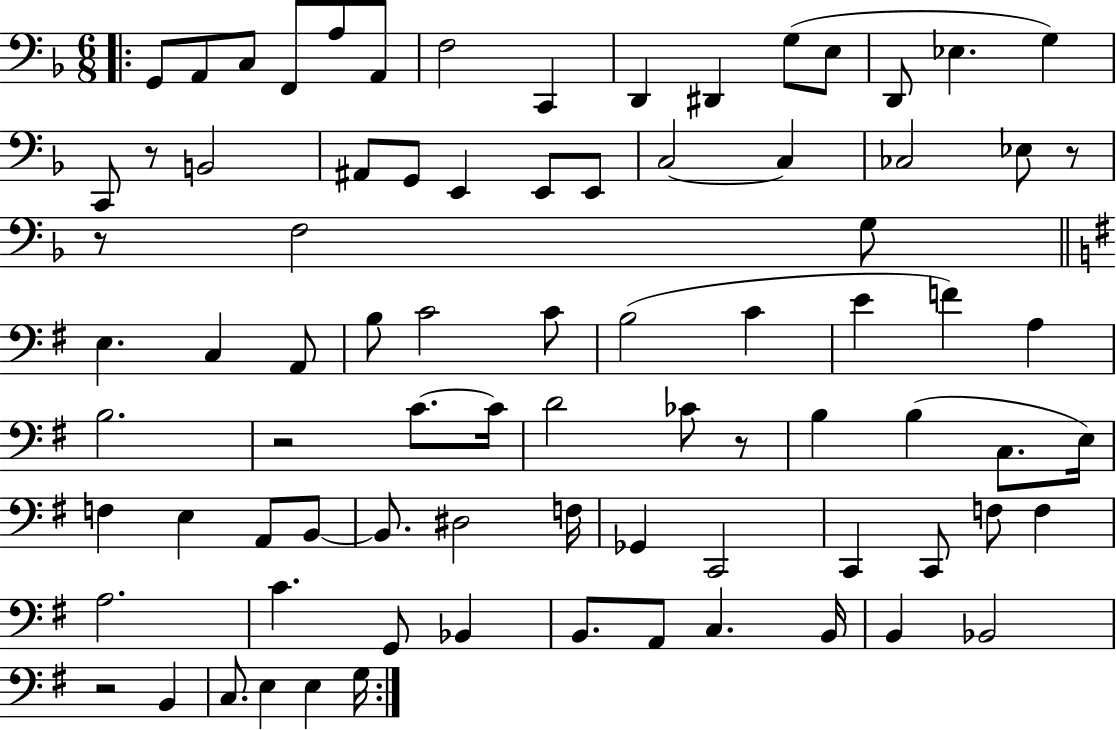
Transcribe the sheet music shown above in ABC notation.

X:1
T:
M:6/8
L:1/8
K:F clef=bass
|: G,, A,, C, F,, A, A,, | F,4 C,,2 | D,,2 ^D,,2 (G, E, | D,, _E,3 G,2) |
C,, z =B,,4 | ^A,, G,, E,,2 E,, E,, | C,4- C,2 | _C,4 _E, z |
z F,4 G, ||
K:G clef=bass
E,3 C,2 A,, | B, C4 C | (B,4 C2 | E2 =F2) A,2 |
B,6 | z4 C3/2- C/2 | D4 _C z | B,2 (B,2 C,3/2 E,/2) |
=F,2 E,2 A,, B,,- | B,,3/2 ^D,4 =F,/2 | _G,,2 C,,4 | C,,2 C,, =F, =F,2 |
A,6 | C3 G,, _B,,2 | B,,3/2 A,, C,3 B,,/2 | B,,2 _B,,4 |
z4 B,,2 | C,3/2 E,2 E,2 G,/2 :|